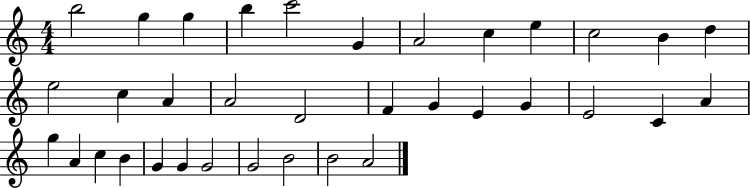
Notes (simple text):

B5/h G5/q G5/q B5/q C6/h G4/q A4/h C5/q E5/q C5/h B4/q D5/q E5/h C5/q A4/q A4/h D4/h F4/q G4/q E4/q G4/q E4/h C4/q A4/q G5/q A4/q C5/q B4/q G4/q G4/q G4/h G4/h B4/h B4/h A4/h